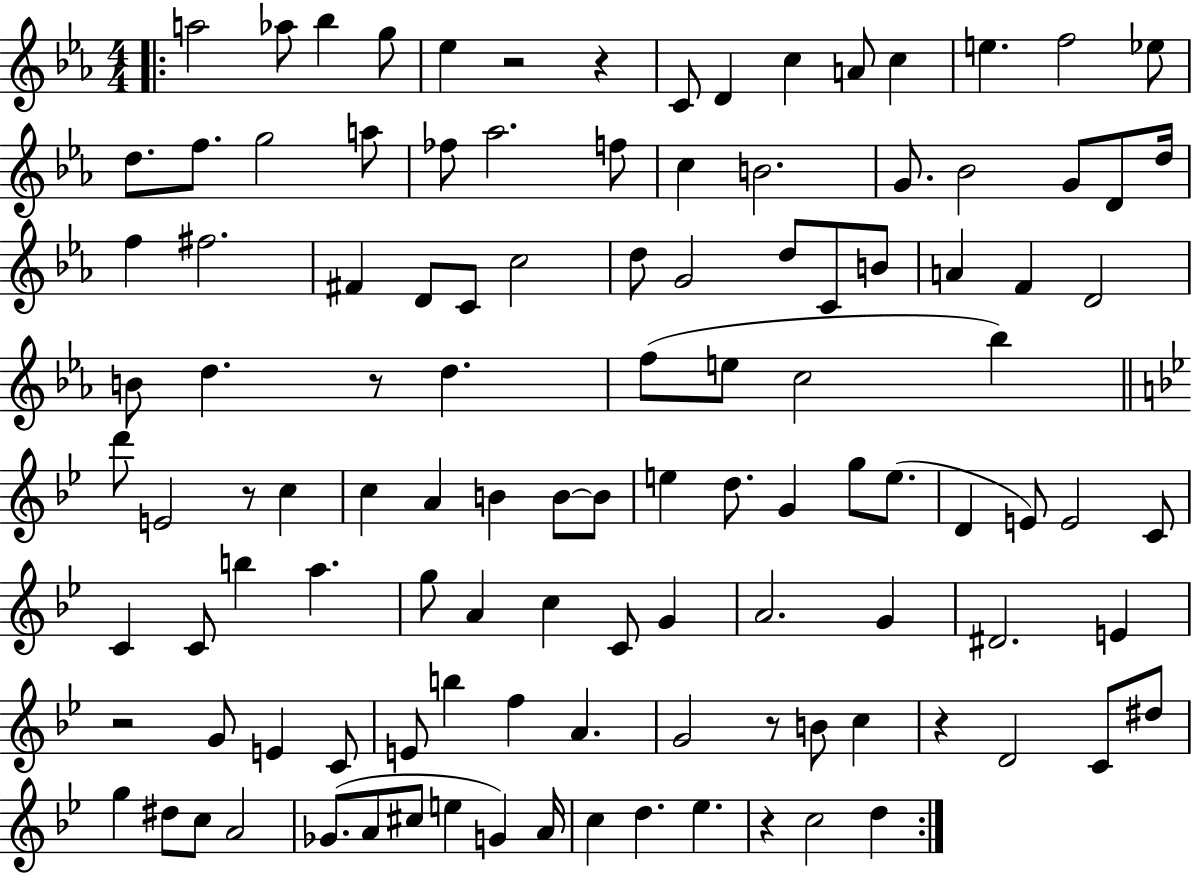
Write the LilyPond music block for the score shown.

{
  \clef treble
  \numericTimeSignature
  \time 4/4
  \key ees \major
  \repeat volta 2 { \bar ".|:" a''2 aes''8 bes''4 g''8 | ees''4 r2 r4 | c'8 d'4 c''4 a'8 c''4 | e''4. f''2 ees''8 | \break d''8. f''8. g''2 a''8 | fes''8 aes''2. f''8 | c''4 b'2. | g'8. bes'2 g'8 d'8 d''16 | \break f''4 fis''2. | fis'4 d'8 c'8 c''2 | d''8 g'2 d''8 c'8 b'8 | a'4 f'4 d'2 | \break b'8 d''4. r8 d''4. | f''8( e''8 c''2 bes''4) | \bar "||" \break \key g \minor d'''8 e'2 r8 c''4 | c''4 a'4 b'4 b'8~ b'8 | e''4 d''8. g'4 g''8 e''8.( | d'4 e'8) e'2 c'8 | \break c'4 c'8 b''4 a''4. | g''8 a'4 c''4 c'8 g'4 | a'2. g'4 | dis'2. e'4 | \break r2 g'8 e'4 c'8 | e'8 b''4 f''4 a'4. | g'2 r8 b'8 c''4 | r4 d'2 c'8 dis''8 | \break g''4 dis''8 c''8 a'2 | ges'8.( a'8 cis''8 e''4 g'4) a'16 | c''4 d''4. ees''4. | r4 c''2 d''4 | \break }
}